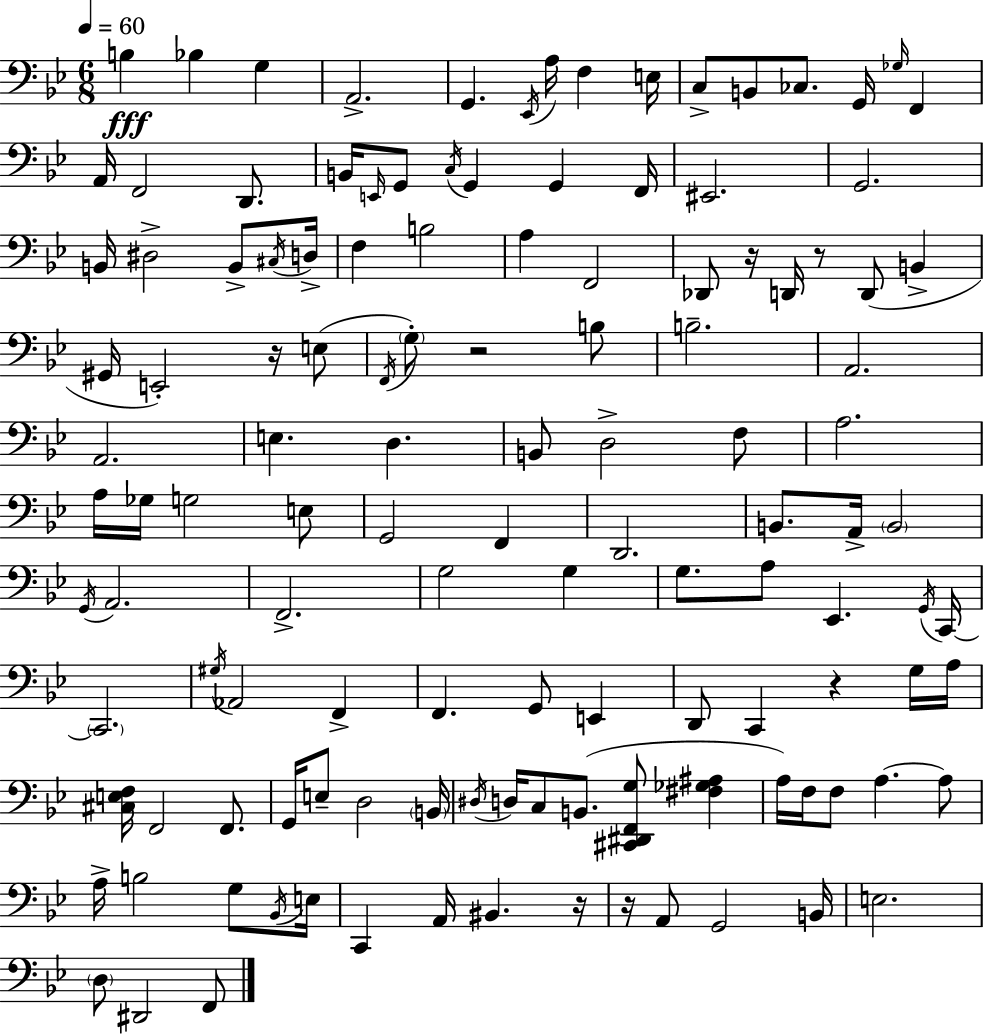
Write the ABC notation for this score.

X:1
T:
M:6/8
L:1/8
Q:1/4=60
K:Bb clef=bass
!fff!=B,2 _B,2 G,2 | !accent!A,,6 | G,,3 {/E,,/2} A,/2 F,2 =E,/2 | !accent!C, =B,, _C,3/2 G,,/2 {_G,/2} F,,2 |
A,,/2 F,,4 D,,3/2 | =B,,/2 {=E,,/2} G,, {/C,/2} G,,2 G,,2 F,,/2 | ^E,,6 | G,,6 |
=B,,/2 !accent!^D,4 !accent!=B,, {/^C,/2} !accent!=D,/2 | F,2 =B,4 | A,2 F,,4 | _D,, z/2 =D,,/2 z (=D,, !accent!=B,,2 |
^G,,/2 .=E,,4) z/2 (=E, | {/F,,/2} .G,) z4 =B, | !tenuto!=B,6 | A,,6 |
A,,6 | =E,3 D,3 | =B,, !accent!D,4 F, | A,6 |
A,/2 _G,/2 =G,4 =E, | G,,4 F,,2 | D,,6 | =B,,3/2 !accent!A,,/2 =B,,4 |
{/G,,/2} A,,6 | !accent!F,,6 | G,4 G,2 | G,3/2 A, E,,3 {/G,,/2} C,,/2- |
C,,6 | {/^G,/2} _A,,4 !accent!F,,2 | F,,3 G,, =E,,2 | D,, C,,2 z2 G,/2 A,/2 |
[^C,=E,F,]/2 F,,4 F,,3/2 | G,,/2 !tenuto!=E, D,4 =B,,/2 | {/^D,/2} =D,/2 C, (=B,,3/2 [^C,,^D,,F,,G,] [^F,_G,^A,]2 | A,/2) F,/2 F, A,3- A, |
!accent!A,/2 =B,4 G, {/_B,,/2} =E,/2 | C,,2 A,,/2 ^B,,3 z/2 | z/2 A,, G,,4 =B,,/2 | =E,6 |
D, ^D,,4 F,, |]